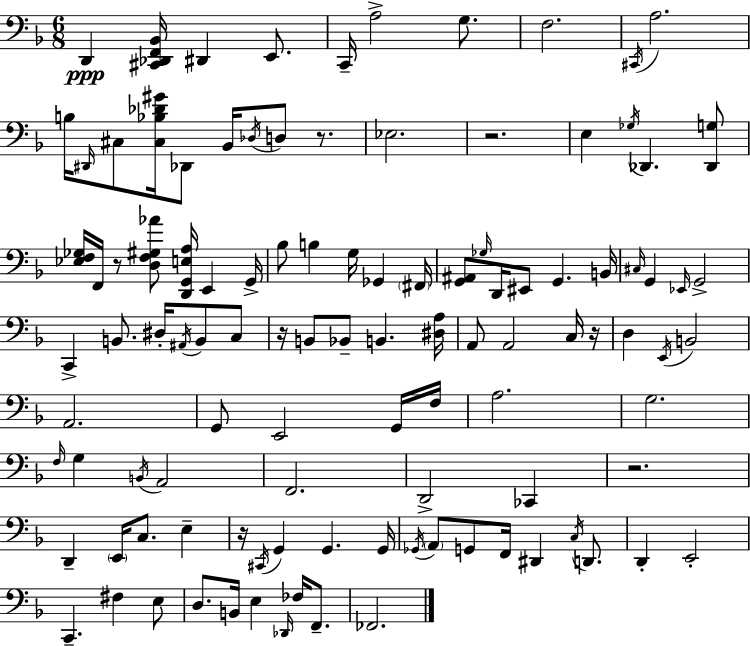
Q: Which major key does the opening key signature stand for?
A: F major